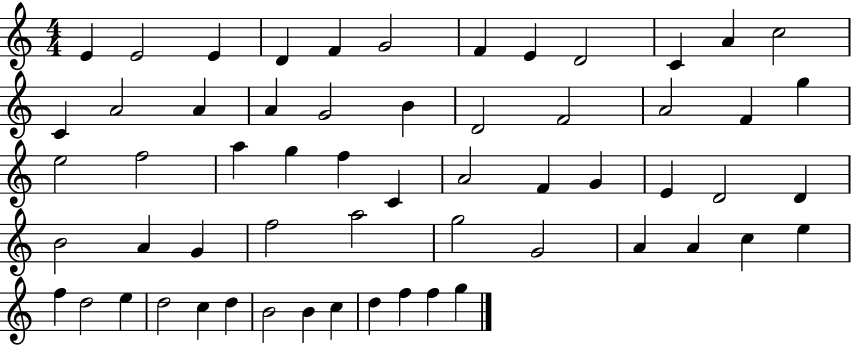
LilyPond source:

{
  \clef treble
  \numericTimeSignature
  \time 4/4
  \key c \major
  e'4 e'2 e'4 | d'4 f'4 g'2 | f'4 e'4 d'2 | c'4 a'4 c''2 | \break c'4 a'2 a'4 | a'4 g'2 b'4 | d'2 f'2 | a'2 f'4 g''4 | \break e''2 f''2 | a''4 g''4 f''4 c'4 | a'2 f'4 g'4 | e'4 d'2 d'4 | \break b'2 a'4 g'4 | f''2 a''2 | g''2 g'2 | a'4 a'4 c''4 e''4 | \break f''4 d''2 e''4 | d''2 c''4 d''4 | b'2 b'4 c''4 | d''4 f''4 f''4 g''4 | \break \bar "|."
}